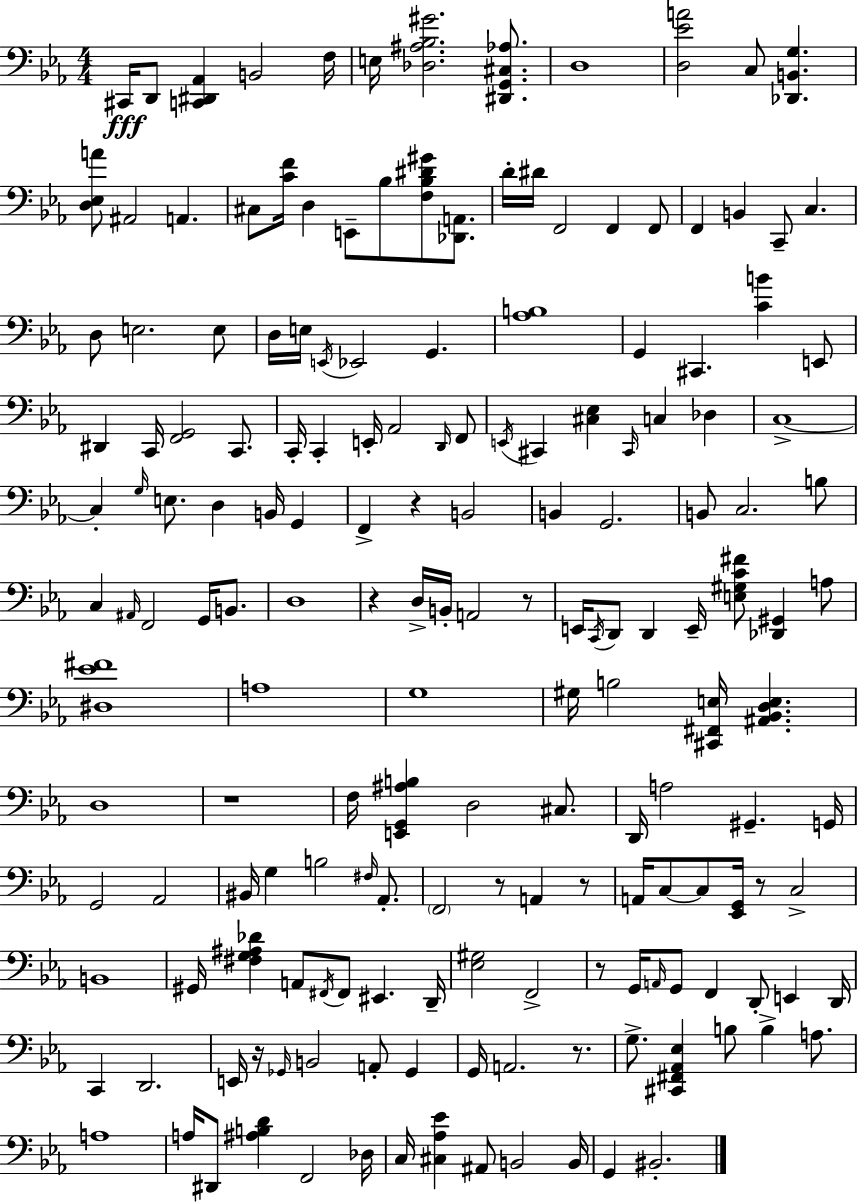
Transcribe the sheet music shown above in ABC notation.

X:1
T:
M:4/4
L:1/8
K:Eb clef=bass
!fff!^C,,/2 D,, [=C,,^D,,A,,]2 =B,,4 F,/2 | =E,/2 [_D,^A,B,^G]6 [^D,,=G,,^C,_A,]3/2 | D,8 | [D,E=A]4 C, [_D,,=B,,G,]3 |
[D,E,=A] ^A,,4 =A,,3 | ^C, [=CF]/2 D,2 !tenuto!=E,, B, [F,B,^D^G] [_D,,=A,,]3/2 | .D/2 ^D/2 F,,4 F,,2 F,, | F,,2 =B,,2 !tenuto!C,, C,3 |
D, =E,6 =E, | D,/2 =E,/2 {/=E,,/2} _E,,4 G,,3 | [A,=B,]8 | G,,2 ^C,,3 [=C=B]2 =E,, |
^D,,2 C,,/2 [F,,G,,]4 C,,3/2 | .C,,/2 .C,,2 .=E,,/2 A,,4 {D,,/2} F,, | {/=E,,/2} ^C,,2 [^C,_E,]2 {^C,,/2} =C,2 _D,2 | !accent!C,8- |
.C,2 {G,/2} =E,3/2 D,2 =B,,/2 G,,2 | !accent!F,,2 z2 =B,,4 | =B,,2 G,,6 | =B,, C,6 =B, |
C,2 {^A,,/2} F,,4 G,,/2 =B,,3/2 | D,8 | z2 !accent!D,/2 .=B,,/2 =A,,4 z | =E,,/2 {/C,,/2} D,, D,,2 !tenuto!=E,,/2 [=E,^G,C^F] [_D,,^G,,]2 =A, |
[^D,E^F]8 | =A,8 | G,8 | ^G,/2 =B,4 [^C,,^F,,=E,]/2 [^A,,_B,,D,=E,]3 |
D,8 | z8 | F,/2 [=E,,G,,^A,=B,]2 D,4 ^C,3/2 | D,,/2 =A,4 !tenuto!^G,,3 =G,,/2 |
G,,4 A,,4 | ^B,,/2 G,2 =B,4 {^F,/2} .A,,3/2 | F,,4 z =A,,2 z | =A,,/2 C,- C, [E,,G,,]/2 z !accent!C,4 |
=B,,8 | ^G,,/2 [^F,=G,^A,_D]2 =A,, {/^F,,/2} ^F,, ^E,,3 !tenuto!=D,,/2 | [E,^G,]4 !accent!F,,4 | z G,,/2 {=A,,/2} G,, F,,2 .D,, =E,,2 D,,/2 |
C,,2 D,,6 | =E,,/2 z/2 {_G,,/2} =B,,4 .=A,, _G,,2 | G,,/2 =A,,6 z3/2 | !accent!G,3/2 [^C,,^F,,A,,E,]2 =B, !accent!=B,2 =A,3/2 |
=A,8 | =A,/2 ^D,, [^A,=B,=D]2 F,,4 _D,/2 | C,/2 [^C,A,E]2 ^A,, =B,,4 =B,,/2 | G,,2 .^B,,6 |]